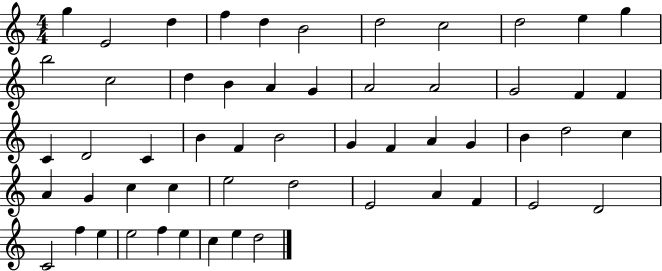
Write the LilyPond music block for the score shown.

{
  \clef treble
  \numericTimeSignature
  \time 4/4
  \key c \major
  g''4 e'2 d''4 | f''4 d''4 b'2 | d''2 c''2 | d''2 e''4 g''4 | \break b''2 c''2 | d''4 b'4 a'4 g'4 | a'2 a'2 | g'2 f'4 f'4 | \break c'4 d'2 c'4 | b'4 f'4 b'2 | g'4 f'4 a'4 g'4 | b'4 d''2 c''4 | \break a'4 g'4 c''4 c''4 | e''2 d''2 | e'2 a'4 f'4 | e'2 d'2 | \break c'2 f''4 e''4 | e''2 f''4 e''4 | c''4 e''4 d''2 | \bar "|."
}